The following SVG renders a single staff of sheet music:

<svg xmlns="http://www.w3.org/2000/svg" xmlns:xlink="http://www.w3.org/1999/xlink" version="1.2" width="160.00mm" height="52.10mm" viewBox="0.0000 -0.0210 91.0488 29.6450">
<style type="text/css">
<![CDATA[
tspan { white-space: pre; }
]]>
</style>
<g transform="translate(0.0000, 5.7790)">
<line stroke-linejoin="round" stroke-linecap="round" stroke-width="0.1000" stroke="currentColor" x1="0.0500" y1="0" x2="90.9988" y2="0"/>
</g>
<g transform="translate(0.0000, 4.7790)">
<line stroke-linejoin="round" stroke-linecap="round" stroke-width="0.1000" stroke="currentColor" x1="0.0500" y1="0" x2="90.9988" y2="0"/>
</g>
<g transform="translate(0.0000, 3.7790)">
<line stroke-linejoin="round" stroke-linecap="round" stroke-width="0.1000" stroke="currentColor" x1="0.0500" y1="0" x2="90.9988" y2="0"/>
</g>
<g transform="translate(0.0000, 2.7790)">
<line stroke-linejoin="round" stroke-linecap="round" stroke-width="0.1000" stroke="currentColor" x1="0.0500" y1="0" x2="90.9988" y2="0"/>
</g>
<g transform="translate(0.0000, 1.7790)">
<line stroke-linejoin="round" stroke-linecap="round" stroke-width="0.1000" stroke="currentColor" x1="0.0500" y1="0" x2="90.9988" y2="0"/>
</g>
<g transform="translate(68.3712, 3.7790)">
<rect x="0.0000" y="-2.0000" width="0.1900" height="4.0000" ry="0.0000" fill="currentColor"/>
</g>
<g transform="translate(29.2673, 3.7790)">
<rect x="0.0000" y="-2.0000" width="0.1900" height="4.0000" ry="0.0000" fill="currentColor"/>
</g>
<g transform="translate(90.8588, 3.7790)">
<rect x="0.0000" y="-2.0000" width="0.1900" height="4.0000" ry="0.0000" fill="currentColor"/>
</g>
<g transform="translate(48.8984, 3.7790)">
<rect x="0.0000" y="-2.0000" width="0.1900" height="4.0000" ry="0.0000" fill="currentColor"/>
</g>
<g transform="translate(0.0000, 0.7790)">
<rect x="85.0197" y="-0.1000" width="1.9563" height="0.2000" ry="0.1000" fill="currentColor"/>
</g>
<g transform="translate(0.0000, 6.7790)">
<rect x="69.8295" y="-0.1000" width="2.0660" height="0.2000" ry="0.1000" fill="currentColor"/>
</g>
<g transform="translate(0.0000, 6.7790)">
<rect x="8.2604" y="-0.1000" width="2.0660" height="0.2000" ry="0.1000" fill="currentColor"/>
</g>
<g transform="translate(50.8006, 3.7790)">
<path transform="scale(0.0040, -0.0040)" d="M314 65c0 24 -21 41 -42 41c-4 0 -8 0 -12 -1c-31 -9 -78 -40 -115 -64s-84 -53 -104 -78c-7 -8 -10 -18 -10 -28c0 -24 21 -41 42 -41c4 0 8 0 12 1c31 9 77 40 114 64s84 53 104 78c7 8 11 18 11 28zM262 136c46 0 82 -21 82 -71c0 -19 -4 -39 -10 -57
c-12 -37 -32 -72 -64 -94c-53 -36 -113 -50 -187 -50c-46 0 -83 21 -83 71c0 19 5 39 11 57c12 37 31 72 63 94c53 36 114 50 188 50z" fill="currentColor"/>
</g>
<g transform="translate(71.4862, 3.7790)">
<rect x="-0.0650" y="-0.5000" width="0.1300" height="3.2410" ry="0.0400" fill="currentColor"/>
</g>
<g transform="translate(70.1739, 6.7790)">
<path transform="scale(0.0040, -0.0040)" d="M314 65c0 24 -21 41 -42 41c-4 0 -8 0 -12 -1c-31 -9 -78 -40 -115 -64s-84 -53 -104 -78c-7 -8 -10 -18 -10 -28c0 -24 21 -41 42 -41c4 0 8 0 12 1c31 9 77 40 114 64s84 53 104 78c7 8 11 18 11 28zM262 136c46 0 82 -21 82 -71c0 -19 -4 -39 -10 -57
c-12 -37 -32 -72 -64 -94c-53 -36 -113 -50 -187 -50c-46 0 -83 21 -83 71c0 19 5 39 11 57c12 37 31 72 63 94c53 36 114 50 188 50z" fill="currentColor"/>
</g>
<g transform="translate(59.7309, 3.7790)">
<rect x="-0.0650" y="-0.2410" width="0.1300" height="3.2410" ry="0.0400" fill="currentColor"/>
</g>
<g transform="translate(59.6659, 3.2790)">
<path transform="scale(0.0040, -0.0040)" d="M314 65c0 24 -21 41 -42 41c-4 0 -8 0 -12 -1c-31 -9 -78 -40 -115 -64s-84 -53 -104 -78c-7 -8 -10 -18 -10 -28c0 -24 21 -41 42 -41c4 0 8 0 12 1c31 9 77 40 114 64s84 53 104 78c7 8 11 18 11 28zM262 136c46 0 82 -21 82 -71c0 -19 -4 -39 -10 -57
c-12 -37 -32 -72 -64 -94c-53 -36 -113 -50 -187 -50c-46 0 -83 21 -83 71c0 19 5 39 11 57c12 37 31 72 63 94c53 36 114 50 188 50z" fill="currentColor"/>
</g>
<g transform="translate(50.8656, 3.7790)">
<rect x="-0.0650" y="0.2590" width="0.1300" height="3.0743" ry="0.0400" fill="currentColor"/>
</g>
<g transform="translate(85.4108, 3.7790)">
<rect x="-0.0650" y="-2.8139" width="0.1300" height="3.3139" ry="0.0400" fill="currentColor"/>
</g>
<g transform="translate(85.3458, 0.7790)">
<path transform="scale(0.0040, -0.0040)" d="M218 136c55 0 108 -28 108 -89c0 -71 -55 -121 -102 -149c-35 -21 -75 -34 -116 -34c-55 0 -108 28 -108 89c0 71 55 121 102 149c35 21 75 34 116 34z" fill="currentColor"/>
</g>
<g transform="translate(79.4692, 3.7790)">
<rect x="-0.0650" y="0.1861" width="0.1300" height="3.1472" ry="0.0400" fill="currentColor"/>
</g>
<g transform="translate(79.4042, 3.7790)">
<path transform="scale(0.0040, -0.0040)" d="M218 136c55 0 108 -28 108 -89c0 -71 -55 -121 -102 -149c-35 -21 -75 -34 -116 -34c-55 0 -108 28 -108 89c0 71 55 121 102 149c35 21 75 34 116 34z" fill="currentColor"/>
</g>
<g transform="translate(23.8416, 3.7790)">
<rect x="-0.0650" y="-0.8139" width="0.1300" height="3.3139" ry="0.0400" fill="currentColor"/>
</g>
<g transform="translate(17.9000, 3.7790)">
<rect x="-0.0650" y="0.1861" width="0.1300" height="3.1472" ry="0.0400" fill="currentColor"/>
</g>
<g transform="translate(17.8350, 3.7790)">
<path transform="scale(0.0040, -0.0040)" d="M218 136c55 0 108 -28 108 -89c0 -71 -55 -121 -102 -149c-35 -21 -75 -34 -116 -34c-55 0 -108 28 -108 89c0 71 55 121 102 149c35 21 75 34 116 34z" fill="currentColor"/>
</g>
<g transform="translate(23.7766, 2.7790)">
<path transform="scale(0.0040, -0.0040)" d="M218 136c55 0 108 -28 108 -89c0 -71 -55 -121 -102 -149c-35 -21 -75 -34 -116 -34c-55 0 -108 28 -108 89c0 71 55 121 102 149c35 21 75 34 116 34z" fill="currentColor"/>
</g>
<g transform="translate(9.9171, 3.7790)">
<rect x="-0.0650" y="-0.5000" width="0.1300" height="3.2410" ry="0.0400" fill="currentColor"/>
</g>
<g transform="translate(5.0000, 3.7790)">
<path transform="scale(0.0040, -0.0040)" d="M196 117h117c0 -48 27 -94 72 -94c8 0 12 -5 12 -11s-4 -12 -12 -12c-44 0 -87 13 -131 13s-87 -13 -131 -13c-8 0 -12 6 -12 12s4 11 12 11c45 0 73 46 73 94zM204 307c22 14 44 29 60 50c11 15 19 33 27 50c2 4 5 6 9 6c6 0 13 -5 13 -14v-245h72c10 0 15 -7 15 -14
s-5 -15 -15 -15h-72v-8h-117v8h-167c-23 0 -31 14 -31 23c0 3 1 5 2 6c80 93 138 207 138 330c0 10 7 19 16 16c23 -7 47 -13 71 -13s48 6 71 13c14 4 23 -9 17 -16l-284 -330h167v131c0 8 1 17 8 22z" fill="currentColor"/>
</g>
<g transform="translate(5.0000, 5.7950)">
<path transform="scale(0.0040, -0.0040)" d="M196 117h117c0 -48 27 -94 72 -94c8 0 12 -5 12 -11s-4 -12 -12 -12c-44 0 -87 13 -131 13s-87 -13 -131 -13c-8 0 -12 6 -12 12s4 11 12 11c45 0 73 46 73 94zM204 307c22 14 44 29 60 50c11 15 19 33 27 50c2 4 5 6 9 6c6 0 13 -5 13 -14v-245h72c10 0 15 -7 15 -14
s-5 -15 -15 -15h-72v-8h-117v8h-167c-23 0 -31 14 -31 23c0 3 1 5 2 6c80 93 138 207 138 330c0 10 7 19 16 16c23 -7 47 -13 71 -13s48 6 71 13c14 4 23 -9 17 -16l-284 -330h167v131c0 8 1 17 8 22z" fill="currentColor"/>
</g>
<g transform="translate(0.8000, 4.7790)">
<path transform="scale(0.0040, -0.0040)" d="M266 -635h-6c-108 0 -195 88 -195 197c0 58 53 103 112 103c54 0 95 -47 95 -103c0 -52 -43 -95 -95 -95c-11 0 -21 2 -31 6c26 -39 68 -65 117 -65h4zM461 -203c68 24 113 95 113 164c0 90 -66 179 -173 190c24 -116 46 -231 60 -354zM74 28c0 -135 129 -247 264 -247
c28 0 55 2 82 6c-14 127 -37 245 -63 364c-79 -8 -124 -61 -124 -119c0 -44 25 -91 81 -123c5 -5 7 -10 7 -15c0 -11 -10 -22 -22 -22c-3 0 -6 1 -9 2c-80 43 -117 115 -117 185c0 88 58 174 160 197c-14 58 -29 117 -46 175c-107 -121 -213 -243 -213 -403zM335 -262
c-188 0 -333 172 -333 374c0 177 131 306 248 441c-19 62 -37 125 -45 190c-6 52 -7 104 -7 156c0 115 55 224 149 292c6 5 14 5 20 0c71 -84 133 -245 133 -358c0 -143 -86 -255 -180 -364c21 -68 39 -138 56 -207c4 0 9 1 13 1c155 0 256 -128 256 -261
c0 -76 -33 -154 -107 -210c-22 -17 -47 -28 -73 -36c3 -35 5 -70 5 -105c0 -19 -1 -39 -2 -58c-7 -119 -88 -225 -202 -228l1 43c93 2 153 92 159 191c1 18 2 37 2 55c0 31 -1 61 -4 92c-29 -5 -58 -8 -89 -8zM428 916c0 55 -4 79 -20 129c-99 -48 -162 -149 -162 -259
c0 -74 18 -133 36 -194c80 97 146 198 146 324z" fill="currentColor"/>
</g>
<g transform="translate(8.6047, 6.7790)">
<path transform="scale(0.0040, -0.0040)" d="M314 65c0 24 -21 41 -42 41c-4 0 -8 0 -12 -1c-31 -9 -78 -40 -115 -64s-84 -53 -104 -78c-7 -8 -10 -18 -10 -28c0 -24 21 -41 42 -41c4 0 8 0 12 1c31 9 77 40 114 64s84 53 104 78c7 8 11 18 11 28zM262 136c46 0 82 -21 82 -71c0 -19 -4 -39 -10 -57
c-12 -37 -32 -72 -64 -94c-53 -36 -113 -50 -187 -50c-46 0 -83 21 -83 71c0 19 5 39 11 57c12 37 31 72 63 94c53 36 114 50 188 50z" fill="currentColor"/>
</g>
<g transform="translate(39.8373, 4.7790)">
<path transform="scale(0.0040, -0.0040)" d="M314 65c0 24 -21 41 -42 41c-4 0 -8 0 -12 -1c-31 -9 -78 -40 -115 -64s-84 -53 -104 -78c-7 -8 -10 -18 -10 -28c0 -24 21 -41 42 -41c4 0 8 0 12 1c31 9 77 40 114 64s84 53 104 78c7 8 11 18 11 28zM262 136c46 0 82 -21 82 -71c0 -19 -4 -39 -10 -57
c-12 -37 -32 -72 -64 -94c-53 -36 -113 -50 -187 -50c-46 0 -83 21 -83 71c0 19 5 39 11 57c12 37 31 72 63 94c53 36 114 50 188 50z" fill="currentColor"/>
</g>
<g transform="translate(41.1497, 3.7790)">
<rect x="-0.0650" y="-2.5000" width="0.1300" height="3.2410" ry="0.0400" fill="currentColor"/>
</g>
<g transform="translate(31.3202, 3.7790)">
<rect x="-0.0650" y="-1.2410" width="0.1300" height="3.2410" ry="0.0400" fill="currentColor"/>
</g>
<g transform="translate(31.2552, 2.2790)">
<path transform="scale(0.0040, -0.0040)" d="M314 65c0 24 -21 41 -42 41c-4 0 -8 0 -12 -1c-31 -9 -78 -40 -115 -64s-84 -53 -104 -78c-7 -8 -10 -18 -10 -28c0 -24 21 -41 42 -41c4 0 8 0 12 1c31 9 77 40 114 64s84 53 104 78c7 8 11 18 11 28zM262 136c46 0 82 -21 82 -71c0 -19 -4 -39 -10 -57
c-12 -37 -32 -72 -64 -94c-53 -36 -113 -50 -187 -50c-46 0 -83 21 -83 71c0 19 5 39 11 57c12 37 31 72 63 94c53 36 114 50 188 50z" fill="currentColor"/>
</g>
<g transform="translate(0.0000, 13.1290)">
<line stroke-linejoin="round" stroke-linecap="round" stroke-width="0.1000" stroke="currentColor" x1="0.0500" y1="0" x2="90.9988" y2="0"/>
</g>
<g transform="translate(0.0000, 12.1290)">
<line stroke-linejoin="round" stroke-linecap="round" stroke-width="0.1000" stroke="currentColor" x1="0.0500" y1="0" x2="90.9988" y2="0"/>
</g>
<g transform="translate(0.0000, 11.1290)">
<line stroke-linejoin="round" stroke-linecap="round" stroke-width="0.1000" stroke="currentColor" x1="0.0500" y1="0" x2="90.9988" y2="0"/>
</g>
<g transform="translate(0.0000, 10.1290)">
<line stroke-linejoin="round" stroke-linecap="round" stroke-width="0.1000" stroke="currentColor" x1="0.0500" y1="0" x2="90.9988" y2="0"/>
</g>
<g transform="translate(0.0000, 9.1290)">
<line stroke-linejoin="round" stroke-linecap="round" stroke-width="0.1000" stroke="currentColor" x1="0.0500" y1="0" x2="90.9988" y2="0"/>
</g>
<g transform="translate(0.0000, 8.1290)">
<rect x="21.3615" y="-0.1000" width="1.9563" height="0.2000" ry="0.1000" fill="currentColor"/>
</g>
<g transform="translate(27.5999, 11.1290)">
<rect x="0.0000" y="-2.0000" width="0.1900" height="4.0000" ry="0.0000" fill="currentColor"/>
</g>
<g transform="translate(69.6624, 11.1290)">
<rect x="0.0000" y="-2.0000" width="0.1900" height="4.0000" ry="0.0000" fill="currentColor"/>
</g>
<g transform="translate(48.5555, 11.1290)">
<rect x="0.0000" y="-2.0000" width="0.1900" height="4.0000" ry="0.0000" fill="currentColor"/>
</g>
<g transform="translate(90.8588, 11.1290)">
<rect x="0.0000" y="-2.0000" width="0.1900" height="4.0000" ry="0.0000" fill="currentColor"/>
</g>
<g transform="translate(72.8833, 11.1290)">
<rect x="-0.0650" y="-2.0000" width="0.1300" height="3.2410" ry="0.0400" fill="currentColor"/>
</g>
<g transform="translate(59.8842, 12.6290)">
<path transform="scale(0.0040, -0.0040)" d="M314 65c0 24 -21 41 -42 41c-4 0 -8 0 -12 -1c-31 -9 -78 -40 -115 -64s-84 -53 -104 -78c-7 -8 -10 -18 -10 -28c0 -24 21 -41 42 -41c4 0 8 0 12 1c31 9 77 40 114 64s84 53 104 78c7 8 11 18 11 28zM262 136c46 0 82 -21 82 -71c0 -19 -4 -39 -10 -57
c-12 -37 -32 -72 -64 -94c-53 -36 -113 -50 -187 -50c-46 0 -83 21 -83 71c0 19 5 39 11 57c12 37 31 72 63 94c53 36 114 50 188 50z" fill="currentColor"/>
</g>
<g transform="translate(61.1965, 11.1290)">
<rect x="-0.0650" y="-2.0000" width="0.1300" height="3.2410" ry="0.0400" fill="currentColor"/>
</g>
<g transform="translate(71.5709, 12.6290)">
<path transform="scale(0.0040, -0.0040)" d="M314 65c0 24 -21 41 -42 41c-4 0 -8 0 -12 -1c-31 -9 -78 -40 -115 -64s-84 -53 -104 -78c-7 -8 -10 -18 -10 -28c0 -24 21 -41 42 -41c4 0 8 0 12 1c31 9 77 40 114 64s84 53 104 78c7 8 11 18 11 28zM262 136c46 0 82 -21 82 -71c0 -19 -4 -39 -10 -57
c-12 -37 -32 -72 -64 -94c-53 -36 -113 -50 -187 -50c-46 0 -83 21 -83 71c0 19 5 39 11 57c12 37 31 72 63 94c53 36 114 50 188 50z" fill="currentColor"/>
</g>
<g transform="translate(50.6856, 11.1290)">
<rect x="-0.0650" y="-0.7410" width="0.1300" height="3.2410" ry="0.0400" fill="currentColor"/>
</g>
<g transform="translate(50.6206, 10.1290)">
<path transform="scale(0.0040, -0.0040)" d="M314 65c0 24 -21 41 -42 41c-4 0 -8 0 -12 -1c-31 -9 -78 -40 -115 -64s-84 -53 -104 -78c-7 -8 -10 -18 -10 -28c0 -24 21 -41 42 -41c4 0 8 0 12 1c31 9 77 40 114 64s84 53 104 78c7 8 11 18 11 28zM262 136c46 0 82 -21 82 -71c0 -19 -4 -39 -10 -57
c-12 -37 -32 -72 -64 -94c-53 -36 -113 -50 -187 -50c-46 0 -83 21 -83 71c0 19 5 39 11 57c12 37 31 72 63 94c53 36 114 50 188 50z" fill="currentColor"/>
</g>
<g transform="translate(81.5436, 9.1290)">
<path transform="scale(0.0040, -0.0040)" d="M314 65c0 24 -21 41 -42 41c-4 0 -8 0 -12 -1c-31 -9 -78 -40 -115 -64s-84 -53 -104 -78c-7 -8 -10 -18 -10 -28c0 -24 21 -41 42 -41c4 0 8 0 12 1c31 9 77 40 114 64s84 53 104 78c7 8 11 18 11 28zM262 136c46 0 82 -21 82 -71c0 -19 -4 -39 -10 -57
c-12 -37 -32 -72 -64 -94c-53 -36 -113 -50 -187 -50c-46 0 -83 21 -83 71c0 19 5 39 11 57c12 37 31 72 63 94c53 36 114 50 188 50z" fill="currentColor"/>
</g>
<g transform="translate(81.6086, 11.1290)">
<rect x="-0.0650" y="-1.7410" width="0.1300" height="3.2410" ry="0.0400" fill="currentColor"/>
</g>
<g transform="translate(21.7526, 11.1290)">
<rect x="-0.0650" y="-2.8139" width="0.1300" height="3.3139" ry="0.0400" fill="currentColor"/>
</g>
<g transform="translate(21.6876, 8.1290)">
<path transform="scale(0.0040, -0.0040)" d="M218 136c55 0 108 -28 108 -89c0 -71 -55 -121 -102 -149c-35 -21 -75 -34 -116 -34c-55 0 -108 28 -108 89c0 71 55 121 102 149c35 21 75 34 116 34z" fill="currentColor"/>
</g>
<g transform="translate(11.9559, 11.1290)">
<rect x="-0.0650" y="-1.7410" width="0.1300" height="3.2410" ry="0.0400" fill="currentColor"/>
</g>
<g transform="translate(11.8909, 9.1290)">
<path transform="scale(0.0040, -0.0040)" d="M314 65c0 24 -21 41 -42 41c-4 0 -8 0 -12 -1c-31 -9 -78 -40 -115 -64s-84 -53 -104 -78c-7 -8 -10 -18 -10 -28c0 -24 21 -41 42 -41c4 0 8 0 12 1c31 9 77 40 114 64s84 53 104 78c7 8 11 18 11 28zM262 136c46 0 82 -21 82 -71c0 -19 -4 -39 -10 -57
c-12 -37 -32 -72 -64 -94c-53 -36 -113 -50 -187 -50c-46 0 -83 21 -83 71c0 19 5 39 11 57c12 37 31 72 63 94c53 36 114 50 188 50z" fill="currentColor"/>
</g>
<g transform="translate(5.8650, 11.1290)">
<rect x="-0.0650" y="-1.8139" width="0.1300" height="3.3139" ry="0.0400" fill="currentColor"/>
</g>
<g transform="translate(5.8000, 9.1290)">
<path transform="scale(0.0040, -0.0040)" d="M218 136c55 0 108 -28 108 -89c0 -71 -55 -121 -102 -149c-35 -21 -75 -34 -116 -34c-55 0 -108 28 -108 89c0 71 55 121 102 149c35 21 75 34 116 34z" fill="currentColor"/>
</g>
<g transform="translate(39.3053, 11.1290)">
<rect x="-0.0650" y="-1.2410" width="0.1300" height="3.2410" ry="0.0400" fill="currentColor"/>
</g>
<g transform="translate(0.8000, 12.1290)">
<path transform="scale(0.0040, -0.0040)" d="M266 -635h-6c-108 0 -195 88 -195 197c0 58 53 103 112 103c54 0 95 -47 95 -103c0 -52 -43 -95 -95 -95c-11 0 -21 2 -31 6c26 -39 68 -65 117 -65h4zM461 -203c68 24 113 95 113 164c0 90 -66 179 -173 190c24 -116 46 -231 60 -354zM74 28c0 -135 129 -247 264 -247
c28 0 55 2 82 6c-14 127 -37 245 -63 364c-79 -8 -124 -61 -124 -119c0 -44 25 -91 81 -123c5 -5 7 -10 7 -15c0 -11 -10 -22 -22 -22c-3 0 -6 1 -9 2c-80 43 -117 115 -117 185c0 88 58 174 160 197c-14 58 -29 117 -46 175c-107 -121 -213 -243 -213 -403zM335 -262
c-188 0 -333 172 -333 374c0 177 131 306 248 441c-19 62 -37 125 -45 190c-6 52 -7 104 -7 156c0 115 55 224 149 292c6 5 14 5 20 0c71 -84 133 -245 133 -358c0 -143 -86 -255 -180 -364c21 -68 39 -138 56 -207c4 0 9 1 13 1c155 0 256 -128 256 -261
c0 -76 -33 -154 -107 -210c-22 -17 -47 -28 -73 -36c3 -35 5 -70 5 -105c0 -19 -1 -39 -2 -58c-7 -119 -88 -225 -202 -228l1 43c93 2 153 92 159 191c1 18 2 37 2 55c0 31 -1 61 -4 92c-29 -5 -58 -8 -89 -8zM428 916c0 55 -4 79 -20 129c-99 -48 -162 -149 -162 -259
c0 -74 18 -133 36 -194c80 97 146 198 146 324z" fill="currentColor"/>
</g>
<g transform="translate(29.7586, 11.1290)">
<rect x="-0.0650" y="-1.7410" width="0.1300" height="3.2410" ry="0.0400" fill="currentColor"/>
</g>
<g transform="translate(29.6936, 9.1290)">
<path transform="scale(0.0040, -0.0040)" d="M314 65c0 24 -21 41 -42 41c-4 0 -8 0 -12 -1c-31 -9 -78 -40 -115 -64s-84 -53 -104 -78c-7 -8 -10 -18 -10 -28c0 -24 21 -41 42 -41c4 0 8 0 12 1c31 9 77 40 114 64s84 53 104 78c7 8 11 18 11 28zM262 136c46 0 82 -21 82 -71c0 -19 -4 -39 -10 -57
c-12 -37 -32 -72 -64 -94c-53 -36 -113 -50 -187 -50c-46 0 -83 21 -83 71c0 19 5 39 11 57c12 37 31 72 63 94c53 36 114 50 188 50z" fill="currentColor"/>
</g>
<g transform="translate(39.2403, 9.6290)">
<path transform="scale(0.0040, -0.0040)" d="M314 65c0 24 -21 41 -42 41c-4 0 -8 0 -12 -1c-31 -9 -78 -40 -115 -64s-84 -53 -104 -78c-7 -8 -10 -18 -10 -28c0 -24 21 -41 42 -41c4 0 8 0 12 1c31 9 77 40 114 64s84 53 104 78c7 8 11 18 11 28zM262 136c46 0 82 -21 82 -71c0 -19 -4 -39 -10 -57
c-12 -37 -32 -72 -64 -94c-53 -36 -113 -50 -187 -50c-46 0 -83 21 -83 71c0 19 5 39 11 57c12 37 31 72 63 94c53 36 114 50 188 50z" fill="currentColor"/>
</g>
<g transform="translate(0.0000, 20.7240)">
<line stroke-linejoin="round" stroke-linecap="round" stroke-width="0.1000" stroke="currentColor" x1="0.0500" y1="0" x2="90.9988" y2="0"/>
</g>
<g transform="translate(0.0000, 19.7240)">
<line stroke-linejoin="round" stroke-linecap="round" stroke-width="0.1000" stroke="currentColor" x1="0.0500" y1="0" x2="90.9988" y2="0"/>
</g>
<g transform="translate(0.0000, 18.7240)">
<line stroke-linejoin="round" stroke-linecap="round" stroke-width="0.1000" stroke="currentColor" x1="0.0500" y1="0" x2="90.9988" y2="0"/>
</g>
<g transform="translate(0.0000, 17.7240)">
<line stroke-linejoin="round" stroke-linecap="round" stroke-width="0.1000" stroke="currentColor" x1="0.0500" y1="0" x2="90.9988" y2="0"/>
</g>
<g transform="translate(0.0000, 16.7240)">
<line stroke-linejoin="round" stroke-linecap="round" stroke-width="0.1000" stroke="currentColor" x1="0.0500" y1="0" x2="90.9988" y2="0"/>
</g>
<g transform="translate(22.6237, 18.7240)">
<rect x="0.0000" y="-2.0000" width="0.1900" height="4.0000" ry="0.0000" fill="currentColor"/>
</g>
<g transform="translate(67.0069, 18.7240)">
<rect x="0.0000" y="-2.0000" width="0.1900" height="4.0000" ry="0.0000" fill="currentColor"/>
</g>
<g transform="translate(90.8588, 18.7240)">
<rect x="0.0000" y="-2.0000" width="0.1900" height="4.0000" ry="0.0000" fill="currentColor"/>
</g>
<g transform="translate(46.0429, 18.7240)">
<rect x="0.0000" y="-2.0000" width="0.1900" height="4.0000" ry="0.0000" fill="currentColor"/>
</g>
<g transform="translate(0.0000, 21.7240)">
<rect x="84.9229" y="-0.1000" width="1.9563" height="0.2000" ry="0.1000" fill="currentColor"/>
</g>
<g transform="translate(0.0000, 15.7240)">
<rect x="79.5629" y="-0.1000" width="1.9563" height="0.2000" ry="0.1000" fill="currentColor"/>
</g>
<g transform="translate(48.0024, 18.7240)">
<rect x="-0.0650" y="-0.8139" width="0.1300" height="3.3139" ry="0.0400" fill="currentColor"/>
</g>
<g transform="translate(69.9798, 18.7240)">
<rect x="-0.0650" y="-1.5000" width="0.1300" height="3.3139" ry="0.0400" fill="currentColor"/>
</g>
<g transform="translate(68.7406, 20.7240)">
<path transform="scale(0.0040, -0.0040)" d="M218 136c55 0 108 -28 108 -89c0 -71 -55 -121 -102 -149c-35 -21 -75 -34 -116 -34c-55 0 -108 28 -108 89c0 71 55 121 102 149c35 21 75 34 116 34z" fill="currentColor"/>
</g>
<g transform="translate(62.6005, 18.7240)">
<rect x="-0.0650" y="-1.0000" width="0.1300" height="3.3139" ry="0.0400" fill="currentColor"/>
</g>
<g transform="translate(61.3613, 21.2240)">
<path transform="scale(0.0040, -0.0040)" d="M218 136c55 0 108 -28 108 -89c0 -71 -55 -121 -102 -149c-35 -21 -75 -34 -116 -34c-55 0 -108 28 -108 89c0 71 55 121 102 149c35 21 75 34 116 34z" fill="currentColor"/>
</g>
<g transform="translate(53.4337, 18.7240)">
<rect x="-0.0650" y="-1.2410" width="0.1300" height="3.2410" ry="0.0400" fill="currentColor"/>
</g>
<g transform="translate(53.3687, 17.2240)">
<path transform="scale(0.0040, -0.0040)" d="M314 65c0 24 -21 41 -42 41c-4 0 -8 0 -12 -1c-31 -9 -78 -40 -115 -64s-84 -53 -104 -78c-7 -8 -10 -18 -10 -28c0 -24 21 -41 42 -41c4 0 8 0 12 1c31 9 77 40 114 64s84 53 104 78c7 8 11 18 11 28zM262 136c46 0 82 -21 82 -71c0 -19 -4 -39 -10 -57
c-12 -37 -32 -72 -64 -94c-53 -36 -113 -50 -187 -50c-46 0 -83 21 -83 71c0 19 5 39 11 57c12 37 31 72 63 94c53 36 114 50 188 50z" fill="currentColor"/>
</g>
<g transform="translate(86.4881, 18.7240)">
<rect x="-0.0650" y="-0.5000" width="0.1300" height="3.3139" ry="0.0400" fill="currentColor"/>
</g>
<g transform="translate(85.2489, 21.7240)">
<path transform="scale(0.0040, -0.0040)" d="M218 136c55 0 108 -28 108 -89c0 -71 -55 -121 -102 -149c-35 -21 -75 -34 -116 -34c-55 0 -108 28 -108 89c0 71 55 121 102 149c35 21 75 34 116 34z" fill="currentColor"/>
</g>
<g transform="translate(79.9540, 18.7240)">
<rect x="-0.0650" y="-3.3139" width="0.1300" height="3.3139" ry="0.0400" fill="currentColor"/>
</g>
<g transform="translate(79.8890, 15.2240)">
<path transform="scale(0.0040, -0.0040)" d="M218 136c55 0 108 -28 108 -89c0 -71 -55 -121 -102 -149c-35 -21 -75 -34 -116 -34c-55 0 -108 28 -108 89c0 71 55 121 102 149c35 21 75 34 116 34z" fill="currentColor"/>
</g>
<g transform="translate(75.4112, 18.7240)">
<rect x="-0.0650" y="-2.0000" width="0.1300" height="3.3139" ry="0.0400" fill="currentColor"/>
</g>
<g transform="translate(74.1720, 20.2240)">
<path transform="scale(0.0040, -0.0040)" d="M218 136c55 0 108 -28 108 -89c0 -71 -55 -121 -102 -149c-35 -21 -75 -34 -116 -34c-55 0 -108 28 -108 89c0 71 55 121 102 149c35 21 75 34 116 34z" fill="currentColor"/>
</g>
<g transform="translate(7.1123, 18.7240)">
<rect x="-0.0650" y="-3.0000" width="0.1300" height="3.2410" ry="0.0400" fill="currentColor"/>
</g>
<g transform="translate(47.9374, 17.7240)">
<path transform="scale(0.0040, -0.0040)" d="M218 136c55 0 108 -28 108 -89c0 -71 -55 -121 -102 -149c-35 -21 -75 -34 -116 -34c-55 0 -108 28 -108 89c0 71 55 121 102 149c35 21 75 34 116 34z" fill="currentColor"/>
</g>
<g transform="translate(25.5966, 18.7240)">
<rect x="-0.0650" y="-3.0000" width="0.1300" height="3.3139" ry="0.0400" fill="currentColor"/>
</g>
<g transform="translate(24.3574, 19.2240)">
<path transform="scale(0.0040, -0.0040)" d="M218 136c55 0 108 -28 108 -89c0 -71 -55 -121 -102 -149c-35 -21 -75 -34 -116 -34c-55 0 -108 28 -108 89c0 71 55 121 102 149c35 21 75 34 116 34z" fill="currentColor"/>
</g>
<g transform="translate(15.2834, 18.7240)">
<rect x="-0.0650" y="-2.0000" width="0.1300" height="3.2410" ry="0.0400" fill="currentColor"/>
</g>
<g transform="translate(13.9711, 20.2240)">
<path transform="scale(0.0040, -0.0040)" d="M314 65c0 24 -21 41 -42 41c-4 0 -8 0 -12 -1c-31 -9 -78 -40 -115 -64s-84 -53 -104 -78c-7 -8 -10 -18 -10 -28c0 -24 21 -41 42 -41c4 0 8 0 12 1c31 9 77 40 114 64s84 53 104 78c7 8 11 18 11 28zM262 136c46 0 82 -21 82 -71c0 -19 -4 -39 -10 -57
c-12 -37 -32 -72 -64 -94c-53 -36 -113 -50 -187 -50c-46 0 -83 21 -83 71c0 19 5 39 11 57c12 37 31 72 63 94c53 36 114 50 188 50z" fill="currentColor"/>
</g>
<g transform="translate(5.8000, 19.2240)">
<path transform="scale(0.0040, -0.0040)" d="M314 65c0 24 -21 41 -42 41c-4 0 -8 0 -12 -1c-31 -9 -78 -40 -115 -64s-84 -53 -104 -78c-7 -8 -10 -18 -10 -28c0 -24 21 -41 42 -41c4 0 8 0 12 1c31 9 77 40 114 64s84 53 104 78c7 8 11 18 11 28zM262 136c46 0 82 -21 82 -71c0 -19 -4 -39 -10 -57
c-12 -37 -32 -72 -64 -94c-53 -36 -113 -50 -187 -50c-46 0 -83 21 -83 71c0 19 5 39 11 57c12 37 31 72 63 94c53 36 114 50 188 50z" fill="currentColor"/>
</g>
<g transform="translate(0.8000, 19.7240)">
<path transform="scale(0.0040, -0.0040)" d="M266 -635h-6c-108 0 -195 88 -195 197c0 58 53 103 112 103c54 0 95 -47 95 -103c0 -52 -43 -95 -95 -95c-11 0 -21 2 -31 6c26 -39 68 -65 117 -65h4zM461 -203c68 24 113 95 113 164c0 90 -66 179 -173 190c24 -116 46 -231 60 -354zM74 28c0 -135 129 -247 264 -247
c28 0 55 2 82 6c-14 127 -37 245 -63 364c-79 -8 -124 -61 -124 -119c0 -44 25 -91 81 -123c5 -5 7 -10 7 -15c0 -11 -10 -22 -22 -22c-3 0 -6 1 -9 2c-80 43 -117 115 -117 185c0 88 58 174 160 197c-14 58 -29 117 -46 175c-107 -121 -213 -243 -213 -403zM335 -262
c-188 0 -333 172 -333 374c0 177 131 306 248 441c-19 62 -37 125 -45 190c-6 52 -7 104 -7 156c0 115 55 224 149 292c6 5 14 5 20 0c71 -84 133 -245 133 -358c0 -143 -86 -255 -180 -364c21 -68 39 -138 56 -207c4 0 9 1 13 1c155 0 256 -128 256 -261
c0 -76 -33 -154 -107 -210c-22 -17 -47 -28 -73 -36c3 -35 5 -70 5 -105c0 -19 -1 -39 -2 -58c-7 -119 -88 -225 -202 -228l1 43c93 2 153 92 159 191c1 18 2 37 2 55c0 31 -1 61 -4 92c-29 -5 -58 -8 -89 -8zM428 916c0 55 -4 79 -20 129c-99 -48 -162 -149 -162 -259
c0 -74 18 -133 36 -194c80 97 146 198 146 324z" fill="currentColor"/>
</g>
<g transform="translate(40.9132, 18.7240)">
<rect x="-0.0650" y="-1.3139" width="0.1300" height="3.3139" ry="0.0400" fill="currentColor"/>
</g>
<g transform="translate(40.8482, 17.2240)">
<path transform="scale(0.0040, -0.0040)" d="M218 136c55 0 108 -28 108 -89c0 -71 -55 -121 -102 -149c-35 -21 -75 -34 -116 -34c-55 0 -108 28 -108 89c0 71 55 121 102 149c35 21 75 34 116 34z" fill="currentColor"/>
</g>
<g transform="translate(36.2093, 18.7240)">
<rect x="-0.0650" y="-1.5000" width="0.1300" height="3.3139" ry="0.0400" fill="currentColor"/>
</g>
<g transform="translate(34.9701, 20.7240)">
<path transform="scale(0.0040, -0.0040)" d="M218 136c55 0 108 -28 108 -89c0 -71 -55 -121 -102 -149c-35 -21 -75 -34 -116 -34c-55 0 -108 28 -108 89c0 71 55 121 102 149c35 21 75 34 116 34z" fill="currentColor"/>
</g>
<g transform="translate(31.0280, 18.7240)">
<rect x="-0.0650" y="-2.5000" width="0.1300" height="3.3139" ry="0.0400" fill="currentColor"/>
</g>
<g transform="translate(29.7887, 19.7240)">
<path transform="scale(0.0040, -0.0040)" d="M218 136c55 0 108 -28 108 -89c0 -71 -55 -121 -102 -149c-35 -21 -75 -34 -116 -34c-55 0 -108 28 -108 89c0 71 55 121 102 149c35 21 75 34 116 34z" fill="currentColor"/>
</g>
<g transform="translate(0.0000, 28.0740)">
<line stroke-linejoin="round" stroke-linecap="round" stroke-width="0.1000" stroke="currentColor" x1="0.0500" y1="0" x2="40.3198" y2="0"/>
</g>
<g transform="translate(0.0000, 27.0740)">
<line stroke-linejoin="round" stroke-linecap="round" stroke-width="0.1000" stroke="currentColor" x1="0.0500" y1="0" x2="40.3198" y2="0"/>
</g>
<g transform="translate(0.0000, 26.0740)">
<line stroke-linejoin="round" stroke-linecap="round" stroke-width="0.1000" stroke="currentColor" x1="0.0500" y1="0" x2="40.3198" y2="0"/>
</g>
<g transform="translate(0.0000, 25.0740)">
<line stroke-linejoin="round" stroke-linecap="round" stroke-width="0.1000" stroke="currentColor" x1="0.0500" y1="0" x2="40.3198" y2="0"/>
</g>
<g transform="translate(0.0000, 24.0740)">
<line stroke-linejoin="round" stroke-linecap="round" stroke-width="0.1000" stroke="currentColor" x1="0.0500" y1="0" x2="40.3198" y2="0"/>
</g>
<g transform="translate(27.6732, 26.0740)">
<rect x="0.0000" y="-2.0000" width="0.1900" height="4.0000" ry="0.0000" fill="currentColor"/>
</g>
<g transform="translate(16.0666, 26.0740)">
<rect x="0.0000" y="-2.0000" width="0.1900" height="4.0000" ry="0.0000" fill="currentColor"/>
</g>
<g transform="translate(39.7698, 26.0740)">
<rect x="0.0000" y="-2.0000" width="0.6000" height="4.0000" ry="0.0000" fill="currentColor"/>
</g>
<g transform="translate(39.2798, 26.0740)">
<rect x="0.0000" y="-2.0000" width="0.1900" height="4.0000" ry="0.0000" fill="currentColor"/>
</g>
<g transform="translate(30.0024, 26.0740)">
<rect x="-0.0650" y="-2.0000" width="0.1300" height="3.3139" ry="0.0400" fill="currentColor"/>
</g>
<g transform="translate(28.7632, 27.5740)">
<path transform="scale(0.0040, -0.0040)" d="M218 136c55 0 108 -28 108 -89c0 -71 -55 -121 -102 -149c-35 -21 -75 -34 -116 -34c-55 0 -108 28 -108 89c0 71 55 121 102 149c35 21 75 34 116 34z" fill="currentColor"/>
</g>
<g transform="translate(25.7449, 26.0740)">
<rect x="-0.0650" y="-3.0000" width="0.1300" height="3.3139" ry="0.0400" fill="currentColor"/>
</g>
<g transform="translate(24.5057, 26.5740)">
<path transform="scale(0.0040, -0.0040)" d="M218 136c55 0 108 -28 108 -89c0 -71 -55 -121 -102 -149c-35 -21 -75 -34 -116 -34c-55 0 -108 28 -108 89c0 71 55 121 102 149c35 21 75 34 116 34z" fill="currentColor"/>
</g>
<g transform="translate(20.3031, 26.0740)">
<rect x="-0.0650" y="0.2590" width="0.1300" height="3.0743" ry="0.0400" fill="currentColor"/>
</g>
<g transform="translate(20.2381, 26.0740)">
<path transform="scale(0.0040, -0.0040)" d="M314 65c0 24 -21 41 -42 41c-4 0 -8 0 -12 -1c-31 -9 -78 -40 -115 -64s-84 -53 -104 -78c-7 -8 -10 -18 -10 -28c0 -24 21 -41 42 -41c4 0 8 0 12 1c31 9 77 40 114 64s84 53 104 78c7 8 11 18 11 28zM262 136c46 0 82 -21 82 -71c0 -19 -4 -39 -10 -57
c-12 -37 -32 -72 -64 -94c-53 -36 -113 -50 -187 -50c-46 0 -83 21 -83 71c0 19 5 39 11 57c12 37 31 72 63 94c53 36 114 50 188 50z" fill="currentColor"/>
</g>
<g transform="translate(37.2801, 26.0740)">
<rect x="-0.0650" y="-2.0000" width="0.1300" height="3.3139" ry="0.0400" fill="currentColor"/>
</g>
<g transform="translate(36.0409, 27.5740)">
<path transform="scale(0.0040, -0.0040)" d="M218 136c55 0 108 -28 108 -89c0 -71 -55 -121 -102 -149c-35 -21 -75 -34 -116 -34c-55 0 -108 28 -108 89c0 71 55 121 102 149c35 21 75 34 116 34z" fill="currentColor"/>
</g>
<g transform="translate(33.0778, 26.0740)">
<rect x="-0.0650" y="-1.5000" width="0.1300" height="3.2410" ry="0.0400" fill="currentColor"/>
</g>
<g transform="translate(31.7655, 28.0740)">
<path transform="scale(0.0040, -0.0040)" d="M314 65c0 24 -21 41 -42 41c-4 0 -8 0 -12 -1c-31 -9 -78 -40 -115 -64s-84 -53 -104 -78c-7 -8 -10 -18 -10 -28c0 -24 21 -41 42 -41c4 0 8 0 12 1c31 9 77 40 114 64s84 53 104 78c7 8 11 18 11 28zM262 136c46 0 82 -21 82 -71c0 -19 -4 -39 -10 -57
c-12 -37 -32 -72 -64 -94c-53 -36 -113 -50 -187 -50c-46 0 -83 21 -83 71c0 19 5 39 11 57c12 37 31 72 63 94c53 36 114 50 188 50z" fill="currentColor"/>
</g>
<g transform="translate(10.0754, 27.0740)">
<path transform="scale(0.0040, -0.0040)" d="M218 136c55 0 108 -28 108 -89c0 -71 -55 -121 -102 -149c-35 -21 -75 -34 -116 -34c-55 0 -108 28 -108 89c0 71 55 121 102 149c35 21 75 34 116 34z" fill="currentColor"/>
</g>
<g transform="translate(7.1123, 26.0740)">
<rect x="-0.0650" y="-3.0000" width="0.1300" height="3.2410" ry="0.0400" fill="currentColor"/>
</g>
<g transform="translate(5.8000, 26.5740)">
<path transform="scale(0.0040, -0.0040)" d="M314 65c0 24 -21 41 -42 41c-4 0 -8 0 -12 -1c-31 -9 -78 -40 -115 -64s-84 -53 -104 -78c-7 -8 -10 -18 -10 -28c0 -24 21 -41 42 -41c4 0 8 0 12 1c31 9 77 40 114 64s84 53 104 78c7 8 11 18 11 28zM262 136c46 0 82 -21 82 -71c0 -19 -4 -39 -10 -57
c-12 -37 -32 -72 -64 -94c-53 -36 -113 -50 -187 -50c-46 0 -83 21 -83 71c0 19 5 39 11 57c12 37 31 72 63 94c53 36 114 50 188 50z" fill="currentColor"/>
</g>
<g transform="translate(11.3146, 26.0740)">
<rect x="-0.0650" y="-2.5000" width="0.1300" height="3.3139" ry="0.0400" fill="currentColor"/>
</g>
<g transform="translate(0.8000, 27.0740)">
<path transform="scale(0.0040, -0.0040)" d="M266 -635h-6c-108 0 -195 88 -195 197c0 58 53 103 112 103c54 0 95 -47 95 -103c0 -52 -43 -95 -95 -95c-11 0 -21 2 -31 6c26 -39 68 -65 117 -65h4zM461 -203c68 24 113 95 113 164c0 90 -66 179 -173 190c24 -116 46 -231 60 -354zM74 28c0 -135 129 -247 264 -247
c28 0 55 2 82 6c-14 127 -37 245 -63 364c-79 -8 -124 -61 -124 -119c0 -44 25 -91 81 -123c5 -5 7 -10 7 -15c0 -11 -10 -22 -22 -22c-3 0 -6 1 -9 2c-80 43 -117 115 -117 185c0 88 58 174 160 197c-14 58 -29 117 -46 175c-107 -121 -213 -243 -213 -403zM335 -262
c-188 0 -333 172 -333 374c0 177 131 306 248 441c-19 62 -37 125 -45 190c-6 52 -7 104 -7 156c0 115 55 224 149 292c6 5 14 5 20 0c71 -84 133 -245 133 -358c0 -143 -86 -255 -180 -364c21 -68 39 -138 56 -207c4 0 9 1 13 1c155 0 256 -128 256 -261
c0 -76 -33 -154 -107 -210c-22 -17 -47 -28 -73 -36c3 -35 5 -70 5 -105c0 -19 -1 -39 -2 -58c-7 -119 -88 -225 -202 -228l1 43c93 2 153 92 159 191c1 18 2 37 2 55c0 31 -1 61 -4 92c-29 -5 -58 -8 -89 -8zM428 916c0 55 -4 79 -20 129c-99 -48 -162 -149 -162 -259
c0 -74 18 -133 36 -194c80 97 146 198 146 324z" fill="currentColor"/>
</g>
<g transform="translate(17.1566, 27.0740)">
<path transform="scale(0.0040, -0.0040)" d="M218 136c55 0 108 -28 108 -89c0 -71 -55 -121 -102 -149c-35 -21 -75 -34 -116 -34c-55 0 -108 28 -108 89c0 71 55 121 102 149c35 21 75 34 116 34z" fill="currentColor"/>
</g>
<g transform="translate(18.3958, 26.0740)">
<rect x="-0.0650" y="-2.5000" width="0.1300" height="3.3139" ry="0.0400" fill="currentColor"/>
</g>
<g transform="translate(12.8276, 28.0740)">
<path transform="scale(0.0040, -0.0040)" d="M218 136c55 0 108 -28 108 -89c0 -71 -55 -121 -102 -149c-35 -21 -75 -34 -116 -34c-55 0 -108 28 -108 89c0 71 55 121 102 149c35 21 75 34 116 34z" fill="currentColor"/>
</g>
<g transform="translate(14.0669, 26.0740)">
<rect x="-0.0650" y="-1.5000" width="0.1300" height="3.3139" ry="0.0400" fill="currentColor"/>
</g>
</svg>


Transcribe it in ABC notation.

X:1
T:
M:4/4
L:1/8
K:C
C4 B2 d2 | e4 G4 | B4 c4 | C4 B2 a2 |
f2 f4 a2 | f4 e4 | d4 F4 | F4 f4 |
A4 F4 | A2 G2 E2 e2 | d2 e4 D2 | E2 F2 b2 C2 |
A4 G2 E2 | G2 B4 A2 | F2 E4 F2 |]